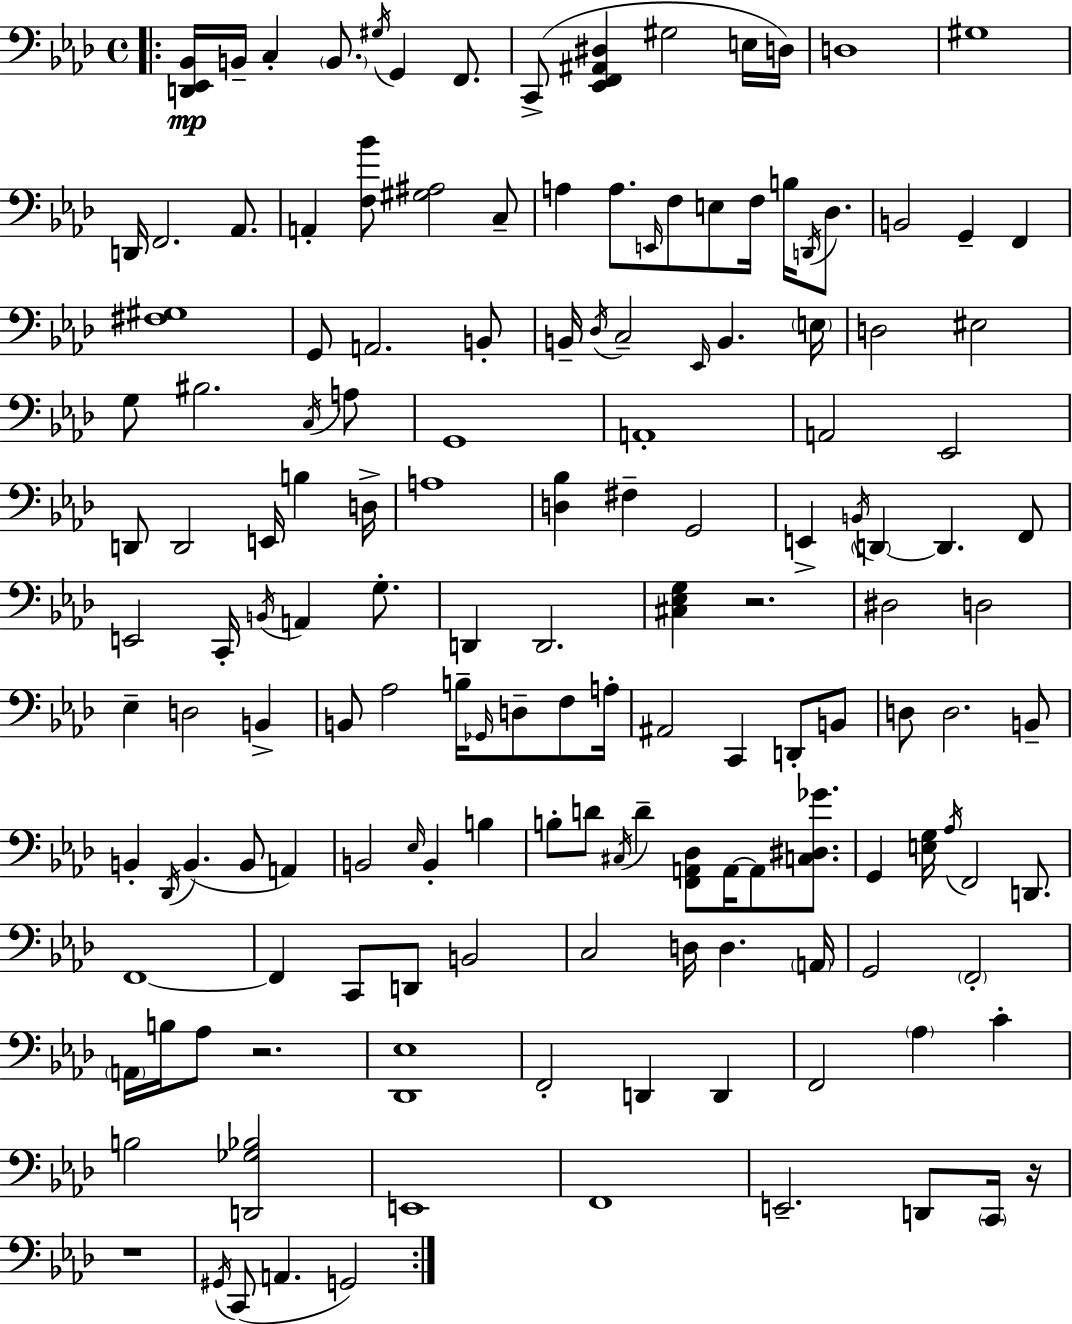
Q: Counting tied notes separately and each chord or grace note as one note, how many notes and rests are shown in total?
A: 152